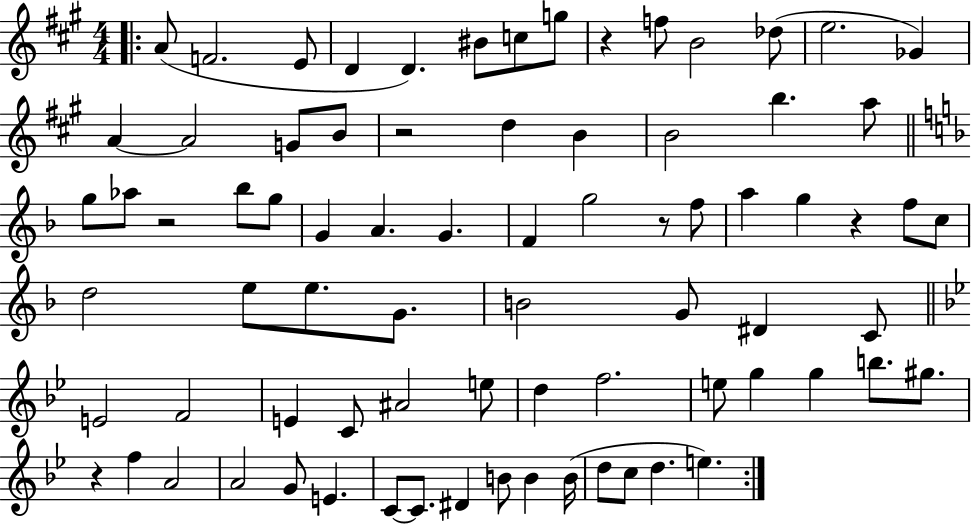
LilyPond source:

{
  \clef treble
  \numericTimeSignature
  \time 4/4
  \key a \major
  \repeat volta 2 { \bar ".|:" a'8( f'2. e'8 | d'4 d'4.) bis'8 c''8 g''8 | r4 f''8 b'2 des''8( | e''2. ges'4) | \break a'4~ a'2 g'8 b'8 | r2 d''4 b'4 | b'2 b''4. a''8 | \bar "||" \break \key d \minor g''8 aes''8 r2 bes''8 g''8 | g'4 a'4. g'4. | f'4 g''2 r8 f''8 | a''4 g''4 r4 f''8 c''8 | \break d''2 e''8 e''8. g'8. | b'2 g'8 dis'4 c'8 | \bar "||" \break \key g \minor e'2 f'2 | e'4 c'8 ais'2 e''8 | d''4 f''2. | e''8 g''4 g''4 b''8. gis''8. | \break r4 f''4 a'2 | a'2 g'8 e'4. | c'8~ c'8. dis'4 b'8 b'4 b'16( | d''8 c''8 d''4. e''4.) | \break }
}